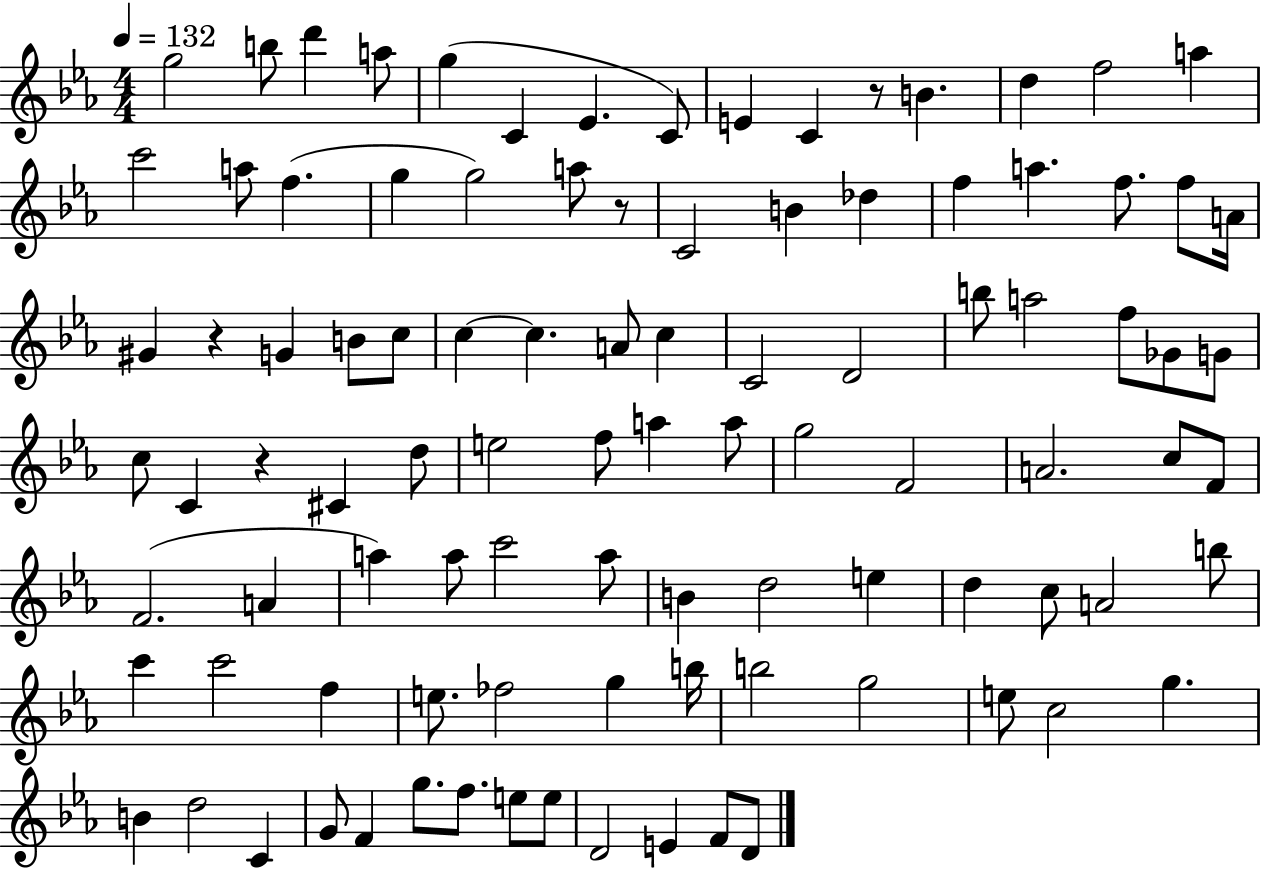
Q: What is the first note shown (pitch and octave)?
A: G5